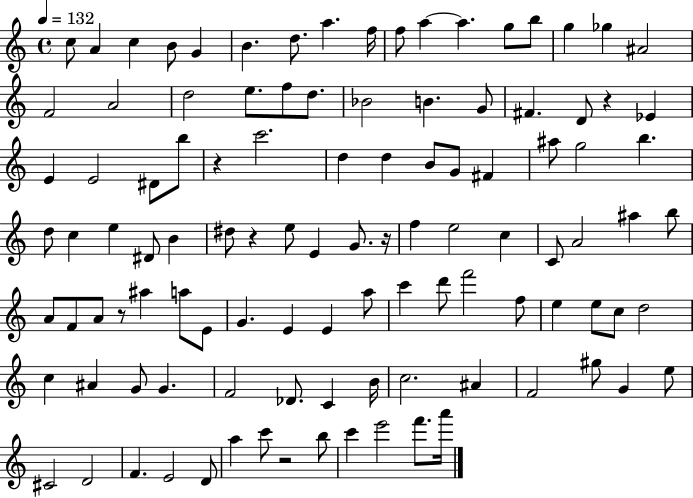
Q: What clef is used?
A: treble